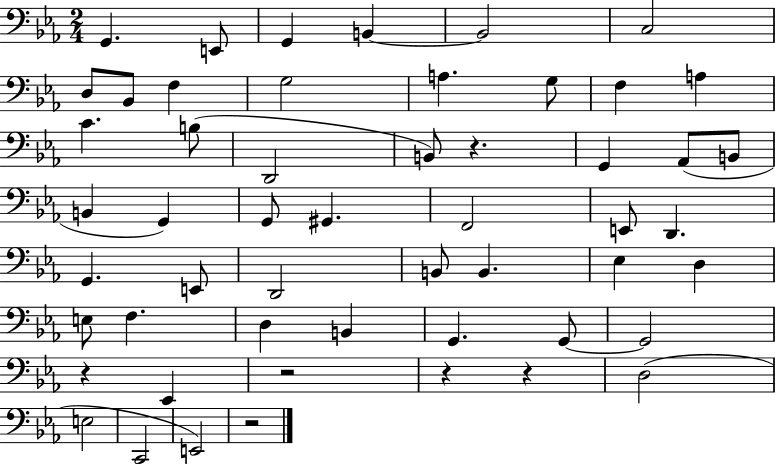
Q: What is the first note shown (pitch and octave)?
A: G2